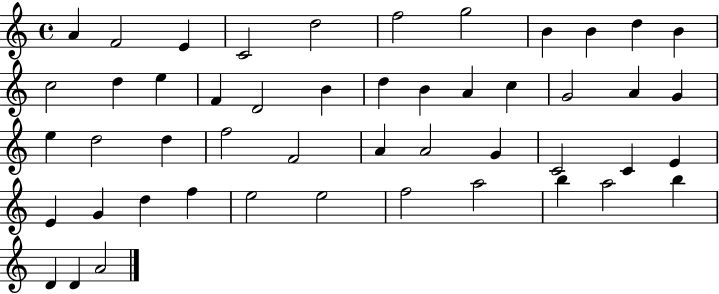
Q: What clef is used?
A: treble